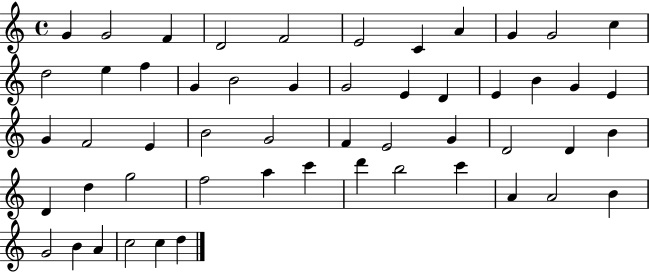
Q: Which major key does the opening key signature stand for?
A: C major